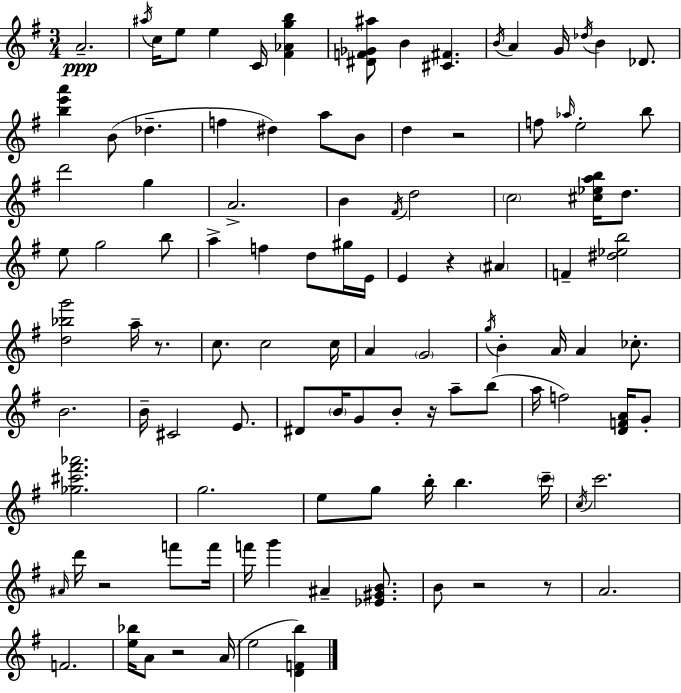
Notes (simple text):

A4/h. {A#5/s} C5/s E5/e E5/q C4/s [F#4,Ab4,G5,B5]/q [D#4,F4,Gb4,A#5]/e B4/q [C#4,F#4]/q. {B4/s} A4/q G4/s {Db5/s} B4/q Db4/e. [B5,E6,A6]/q B4/e Db5/q. F5/q D#5/q A5/e B4/e D5/q R/h F5/e {Ab5/s} E5/h B5/e D6/h G5/q A4/h. B4/q {F#4/s} D5/h C5/h [C#5,Eb5,A5,B5]/s D5/e. E5/e G5/h B5/e A5/q F5/q D5/e G#5/s E4/s E4/q R/q A#4/q F4/q [D#5,Eb5,B5]/h [D5,Bb5,G6]/h A5/s R/e. C5/e. C5/h C5/s A4/q G4/h {G5/s} B4/q A4/s A4/q Cb5/e. B4/h. B4/s C#4/h E4/e. D#4/e B4/s G4/e B4/e R/s A5/e B5/e A5/s F5/h [D4,F4,A4]/s G4/e [Gb5,C#6,F#6,Ab6]/h. G5/h. E5/e G5/e B5/s B5/q. C6/s {C5/s} C6/h. {A#4/s} D6/s R/h F6/e F6/s F6/s G6/q A#4/q [Eb4,G#4,B4]/e. B4/e R/h R/e A4/h. F4/h. [E5,Bb5]/s A4/e R/h A4/s E5/h [D4,F4,B5]/q